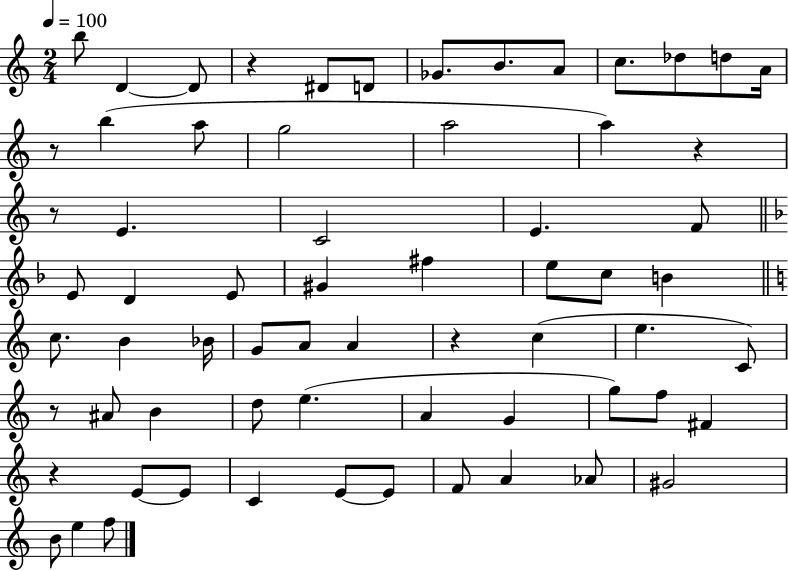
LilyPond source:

{
  \clef treble
  \numericTimeSignature
  \time 2/4
  \key c \major
  \tempo 4 = 100
  b''8 d'4~ d'8 | r4 dis'8 d'8 | ges'8. b'8. a'8 | c''8. des''8 d''8 a'16 | \break r8 b''4( a''8 | g''2 | a''2 | a''4) r4 | \break r8 e'4. | c'2 | e'4. f'8 | \bar "||" \break \key d \minor e'8 d'4 e'8 | gis'4 fis''4 | e''8 c''8 b'4 | \bar "||" \break \key c \major c''8. b'4 bes'16 | g'8 a'8 a'4 | r4 c''4( | e''4. c'8) | \break r8 ais'8 b'4 | d''8 e''4.( | a'4 g'4 | g''8) f''8 fis'4 | \break r4 e'8~ e'8 | c'4 e'8~ e'8 | f'8 a'4 aes'8 | gis'2 | \break b'8 e''4 f''8 | \bar "|."
}